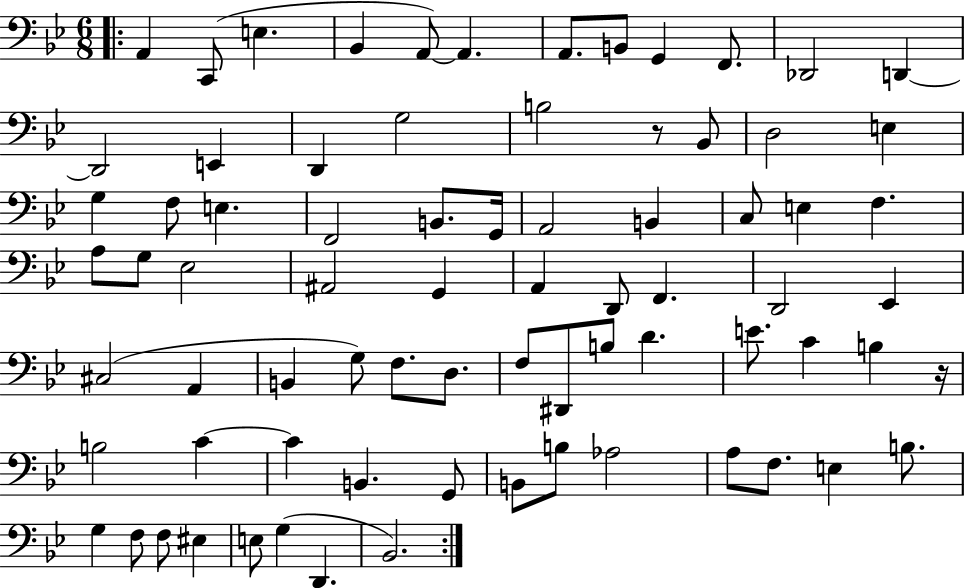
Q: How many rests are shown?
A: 2